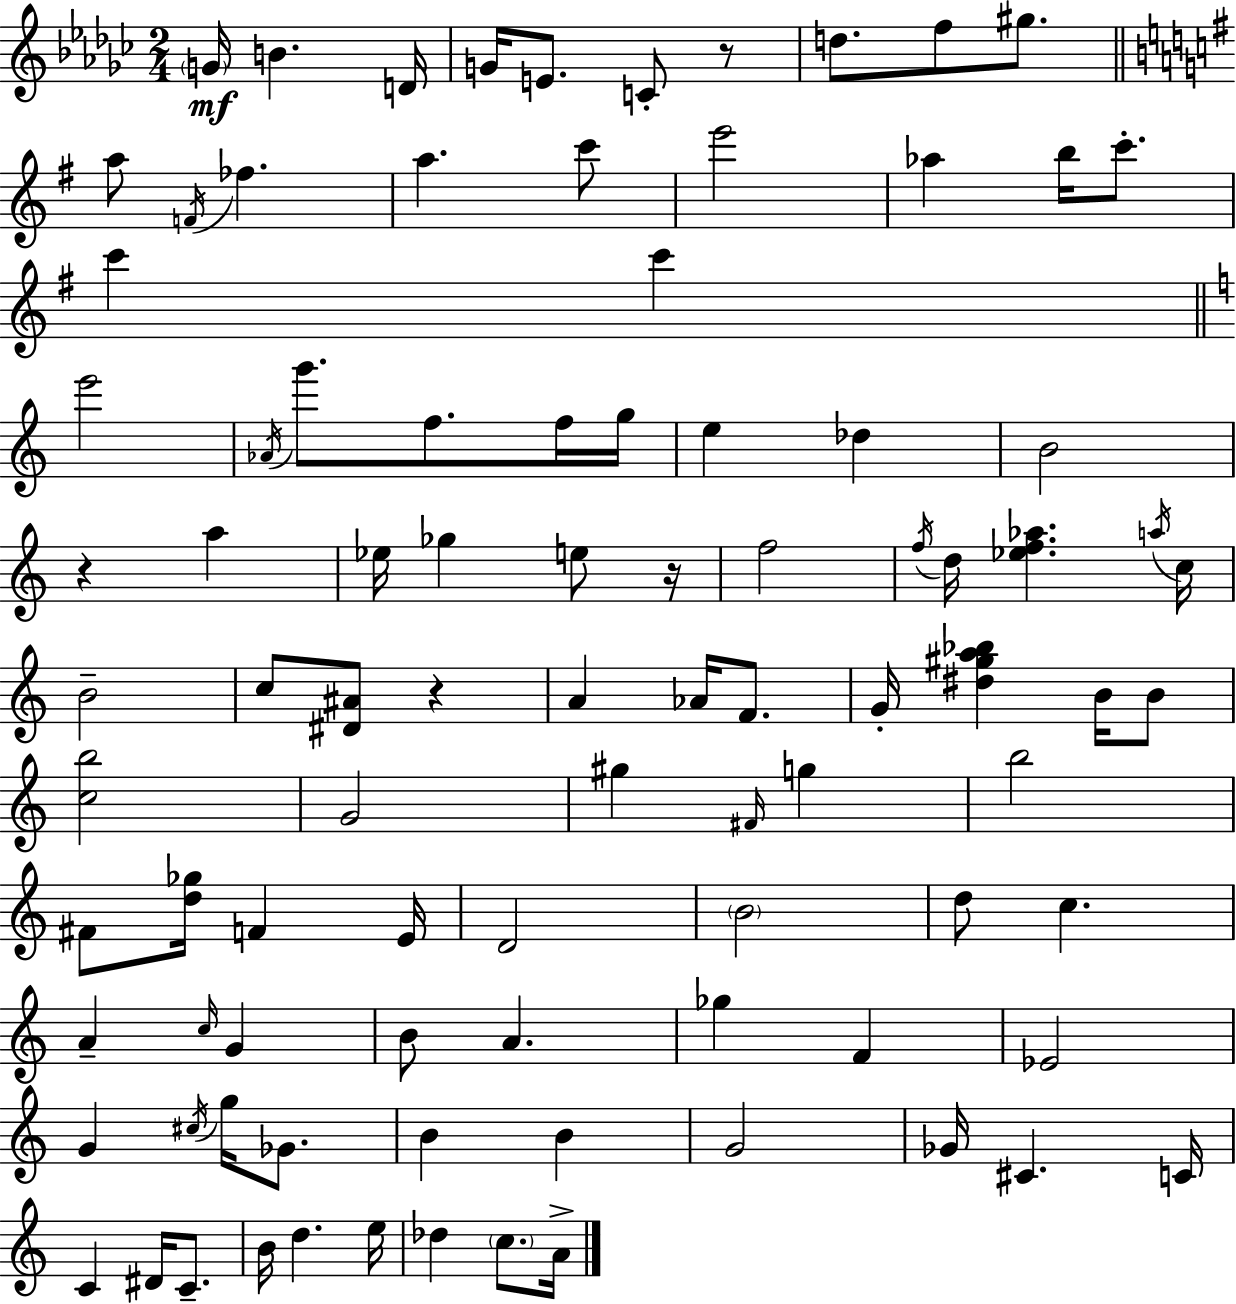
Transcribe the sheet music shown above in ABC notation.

X:1
T:
M:2/4
L:1/8
K:Ebm
!mf!=G/2 =B3 =D/2 | =G/2 =E3/2 .=C z | =d3/2 f ^g3/2 ||
K:G
a {/=F/2} _f3 | a3 c' | e'4 | _a2 b/2 .c'3/2 |
c'2 c'2 ||
K:Am
e'4 | {/_A/2} g'3/2 f3/2 f/2 g/2 | e2 _d2 | B4 |
z2 a2 | _e/2 _g2 =e z/2 | f4 | {/f/2} d/2 [_ef_a]3 {/=a/2} c/2 |
!tenuto!B4 | c [^D^A] z2 | A2 _A/2 F3/2 | .G/2 [^d^ga_b]2 =B/2 =B |
[cb]4 | G4 | ^g2 {^F/2} =g2 | b4 |
^F [d_g]/2 =F2 E/2 | D4 | B4 | d c3 |
!tenuto!A2 {c/2} G2 | B A3 | _g2 F2 | _E4 |
G2 {/^c/2} g/2 _G3/2 | B2 B2 | G4 | _G/2 ^C3 =C/2 |
C2 ^D/2 !tenuto!C3/2 | B/2 d3 e/2 | _d2 c3/2 !accent!A/2 |]